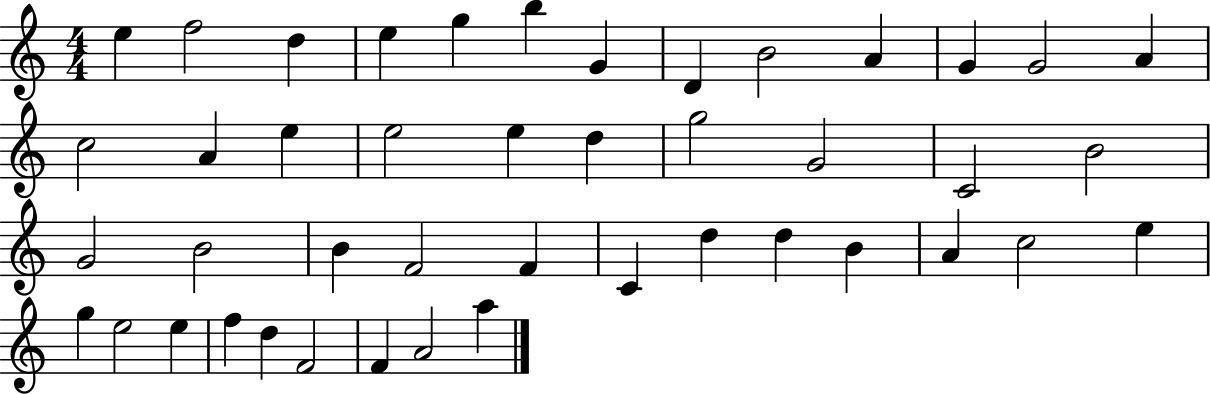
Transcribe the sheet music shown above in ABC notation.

X:1
T:
M:4/4
L:1/8
K:C
e2 f4 d2 | e2 g2 b2 G2 | D2 B4 A2 | G2 G4 A2 |
c4 A2 e2 | e4 e2 d2 | g4 G4 | C4 B4 |
G4 B4 | B2 F4 F2 | C2 d2 d2 B2 | A2 c4 e2 |
g2 e4 e2 | f2 d2 F4 | F2 A4 a2 |]